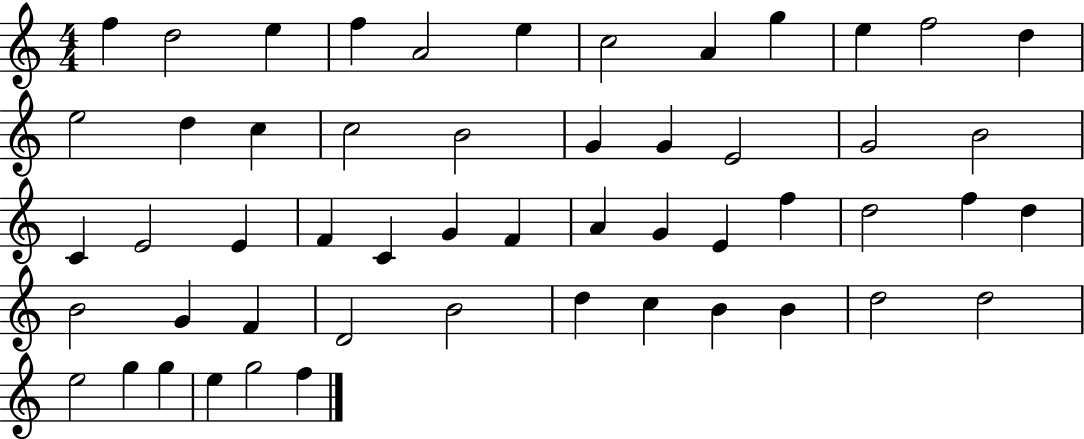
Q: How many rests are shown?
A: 0